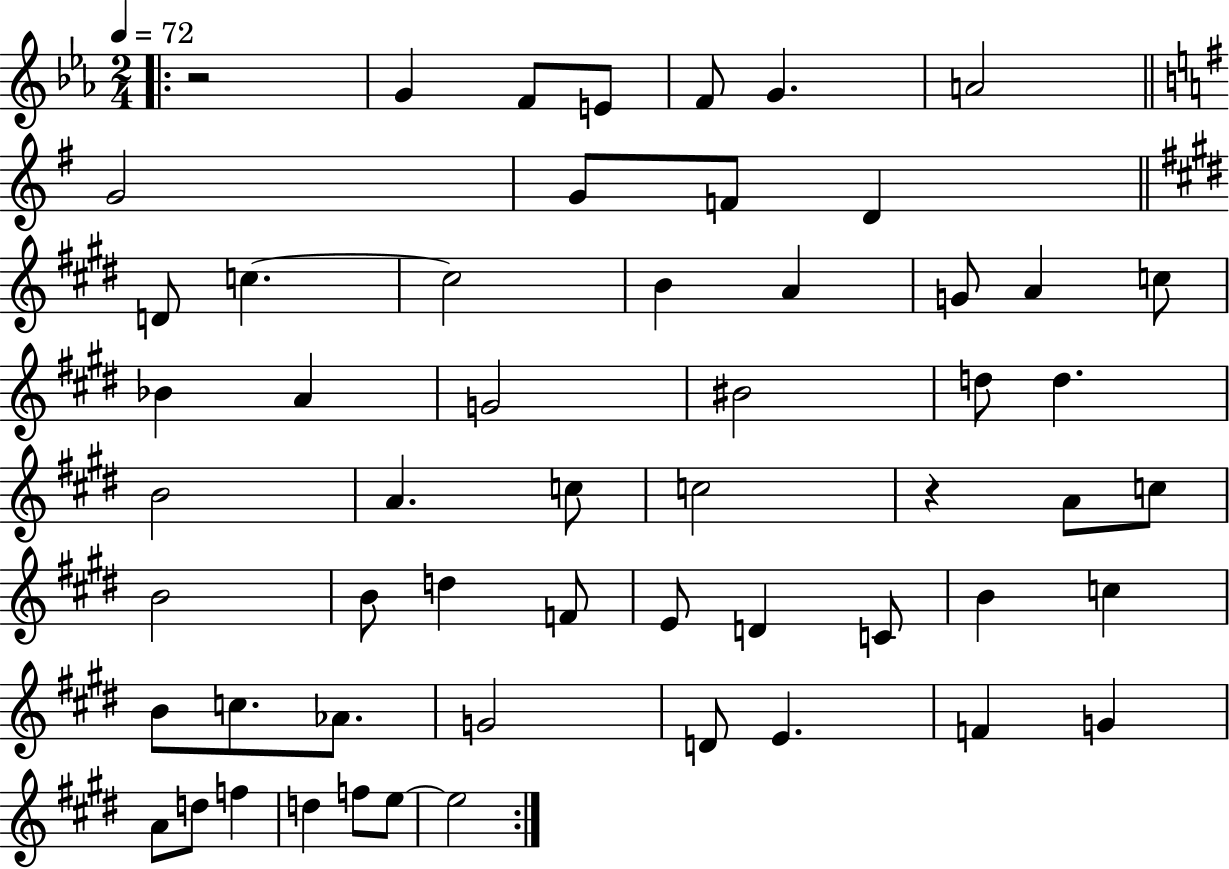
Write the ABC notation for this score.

X:1
T:
M:2/4
L:1/8
Q:1/4=72
K:Eb
|: z4 | G2 F =E | F G3 | =A4 ||
K:Em
G4 | G =F D2 ||
K:E
=D =c3- | =c4 | B2 A2 | =G A2 =c |
_B2 A2 | =G4 | ^B4 | =d =d3 |
B4 | A3 =c | =c4 | z2 A =c |
B4 | B =d2 =F | E =D2 =C | B2 =c2 |
B =c3/2 _A3/2 | =G4 | =D E3 | =F2 =G2 |
A =d =f2 | =d2 =f e- | e4 :|